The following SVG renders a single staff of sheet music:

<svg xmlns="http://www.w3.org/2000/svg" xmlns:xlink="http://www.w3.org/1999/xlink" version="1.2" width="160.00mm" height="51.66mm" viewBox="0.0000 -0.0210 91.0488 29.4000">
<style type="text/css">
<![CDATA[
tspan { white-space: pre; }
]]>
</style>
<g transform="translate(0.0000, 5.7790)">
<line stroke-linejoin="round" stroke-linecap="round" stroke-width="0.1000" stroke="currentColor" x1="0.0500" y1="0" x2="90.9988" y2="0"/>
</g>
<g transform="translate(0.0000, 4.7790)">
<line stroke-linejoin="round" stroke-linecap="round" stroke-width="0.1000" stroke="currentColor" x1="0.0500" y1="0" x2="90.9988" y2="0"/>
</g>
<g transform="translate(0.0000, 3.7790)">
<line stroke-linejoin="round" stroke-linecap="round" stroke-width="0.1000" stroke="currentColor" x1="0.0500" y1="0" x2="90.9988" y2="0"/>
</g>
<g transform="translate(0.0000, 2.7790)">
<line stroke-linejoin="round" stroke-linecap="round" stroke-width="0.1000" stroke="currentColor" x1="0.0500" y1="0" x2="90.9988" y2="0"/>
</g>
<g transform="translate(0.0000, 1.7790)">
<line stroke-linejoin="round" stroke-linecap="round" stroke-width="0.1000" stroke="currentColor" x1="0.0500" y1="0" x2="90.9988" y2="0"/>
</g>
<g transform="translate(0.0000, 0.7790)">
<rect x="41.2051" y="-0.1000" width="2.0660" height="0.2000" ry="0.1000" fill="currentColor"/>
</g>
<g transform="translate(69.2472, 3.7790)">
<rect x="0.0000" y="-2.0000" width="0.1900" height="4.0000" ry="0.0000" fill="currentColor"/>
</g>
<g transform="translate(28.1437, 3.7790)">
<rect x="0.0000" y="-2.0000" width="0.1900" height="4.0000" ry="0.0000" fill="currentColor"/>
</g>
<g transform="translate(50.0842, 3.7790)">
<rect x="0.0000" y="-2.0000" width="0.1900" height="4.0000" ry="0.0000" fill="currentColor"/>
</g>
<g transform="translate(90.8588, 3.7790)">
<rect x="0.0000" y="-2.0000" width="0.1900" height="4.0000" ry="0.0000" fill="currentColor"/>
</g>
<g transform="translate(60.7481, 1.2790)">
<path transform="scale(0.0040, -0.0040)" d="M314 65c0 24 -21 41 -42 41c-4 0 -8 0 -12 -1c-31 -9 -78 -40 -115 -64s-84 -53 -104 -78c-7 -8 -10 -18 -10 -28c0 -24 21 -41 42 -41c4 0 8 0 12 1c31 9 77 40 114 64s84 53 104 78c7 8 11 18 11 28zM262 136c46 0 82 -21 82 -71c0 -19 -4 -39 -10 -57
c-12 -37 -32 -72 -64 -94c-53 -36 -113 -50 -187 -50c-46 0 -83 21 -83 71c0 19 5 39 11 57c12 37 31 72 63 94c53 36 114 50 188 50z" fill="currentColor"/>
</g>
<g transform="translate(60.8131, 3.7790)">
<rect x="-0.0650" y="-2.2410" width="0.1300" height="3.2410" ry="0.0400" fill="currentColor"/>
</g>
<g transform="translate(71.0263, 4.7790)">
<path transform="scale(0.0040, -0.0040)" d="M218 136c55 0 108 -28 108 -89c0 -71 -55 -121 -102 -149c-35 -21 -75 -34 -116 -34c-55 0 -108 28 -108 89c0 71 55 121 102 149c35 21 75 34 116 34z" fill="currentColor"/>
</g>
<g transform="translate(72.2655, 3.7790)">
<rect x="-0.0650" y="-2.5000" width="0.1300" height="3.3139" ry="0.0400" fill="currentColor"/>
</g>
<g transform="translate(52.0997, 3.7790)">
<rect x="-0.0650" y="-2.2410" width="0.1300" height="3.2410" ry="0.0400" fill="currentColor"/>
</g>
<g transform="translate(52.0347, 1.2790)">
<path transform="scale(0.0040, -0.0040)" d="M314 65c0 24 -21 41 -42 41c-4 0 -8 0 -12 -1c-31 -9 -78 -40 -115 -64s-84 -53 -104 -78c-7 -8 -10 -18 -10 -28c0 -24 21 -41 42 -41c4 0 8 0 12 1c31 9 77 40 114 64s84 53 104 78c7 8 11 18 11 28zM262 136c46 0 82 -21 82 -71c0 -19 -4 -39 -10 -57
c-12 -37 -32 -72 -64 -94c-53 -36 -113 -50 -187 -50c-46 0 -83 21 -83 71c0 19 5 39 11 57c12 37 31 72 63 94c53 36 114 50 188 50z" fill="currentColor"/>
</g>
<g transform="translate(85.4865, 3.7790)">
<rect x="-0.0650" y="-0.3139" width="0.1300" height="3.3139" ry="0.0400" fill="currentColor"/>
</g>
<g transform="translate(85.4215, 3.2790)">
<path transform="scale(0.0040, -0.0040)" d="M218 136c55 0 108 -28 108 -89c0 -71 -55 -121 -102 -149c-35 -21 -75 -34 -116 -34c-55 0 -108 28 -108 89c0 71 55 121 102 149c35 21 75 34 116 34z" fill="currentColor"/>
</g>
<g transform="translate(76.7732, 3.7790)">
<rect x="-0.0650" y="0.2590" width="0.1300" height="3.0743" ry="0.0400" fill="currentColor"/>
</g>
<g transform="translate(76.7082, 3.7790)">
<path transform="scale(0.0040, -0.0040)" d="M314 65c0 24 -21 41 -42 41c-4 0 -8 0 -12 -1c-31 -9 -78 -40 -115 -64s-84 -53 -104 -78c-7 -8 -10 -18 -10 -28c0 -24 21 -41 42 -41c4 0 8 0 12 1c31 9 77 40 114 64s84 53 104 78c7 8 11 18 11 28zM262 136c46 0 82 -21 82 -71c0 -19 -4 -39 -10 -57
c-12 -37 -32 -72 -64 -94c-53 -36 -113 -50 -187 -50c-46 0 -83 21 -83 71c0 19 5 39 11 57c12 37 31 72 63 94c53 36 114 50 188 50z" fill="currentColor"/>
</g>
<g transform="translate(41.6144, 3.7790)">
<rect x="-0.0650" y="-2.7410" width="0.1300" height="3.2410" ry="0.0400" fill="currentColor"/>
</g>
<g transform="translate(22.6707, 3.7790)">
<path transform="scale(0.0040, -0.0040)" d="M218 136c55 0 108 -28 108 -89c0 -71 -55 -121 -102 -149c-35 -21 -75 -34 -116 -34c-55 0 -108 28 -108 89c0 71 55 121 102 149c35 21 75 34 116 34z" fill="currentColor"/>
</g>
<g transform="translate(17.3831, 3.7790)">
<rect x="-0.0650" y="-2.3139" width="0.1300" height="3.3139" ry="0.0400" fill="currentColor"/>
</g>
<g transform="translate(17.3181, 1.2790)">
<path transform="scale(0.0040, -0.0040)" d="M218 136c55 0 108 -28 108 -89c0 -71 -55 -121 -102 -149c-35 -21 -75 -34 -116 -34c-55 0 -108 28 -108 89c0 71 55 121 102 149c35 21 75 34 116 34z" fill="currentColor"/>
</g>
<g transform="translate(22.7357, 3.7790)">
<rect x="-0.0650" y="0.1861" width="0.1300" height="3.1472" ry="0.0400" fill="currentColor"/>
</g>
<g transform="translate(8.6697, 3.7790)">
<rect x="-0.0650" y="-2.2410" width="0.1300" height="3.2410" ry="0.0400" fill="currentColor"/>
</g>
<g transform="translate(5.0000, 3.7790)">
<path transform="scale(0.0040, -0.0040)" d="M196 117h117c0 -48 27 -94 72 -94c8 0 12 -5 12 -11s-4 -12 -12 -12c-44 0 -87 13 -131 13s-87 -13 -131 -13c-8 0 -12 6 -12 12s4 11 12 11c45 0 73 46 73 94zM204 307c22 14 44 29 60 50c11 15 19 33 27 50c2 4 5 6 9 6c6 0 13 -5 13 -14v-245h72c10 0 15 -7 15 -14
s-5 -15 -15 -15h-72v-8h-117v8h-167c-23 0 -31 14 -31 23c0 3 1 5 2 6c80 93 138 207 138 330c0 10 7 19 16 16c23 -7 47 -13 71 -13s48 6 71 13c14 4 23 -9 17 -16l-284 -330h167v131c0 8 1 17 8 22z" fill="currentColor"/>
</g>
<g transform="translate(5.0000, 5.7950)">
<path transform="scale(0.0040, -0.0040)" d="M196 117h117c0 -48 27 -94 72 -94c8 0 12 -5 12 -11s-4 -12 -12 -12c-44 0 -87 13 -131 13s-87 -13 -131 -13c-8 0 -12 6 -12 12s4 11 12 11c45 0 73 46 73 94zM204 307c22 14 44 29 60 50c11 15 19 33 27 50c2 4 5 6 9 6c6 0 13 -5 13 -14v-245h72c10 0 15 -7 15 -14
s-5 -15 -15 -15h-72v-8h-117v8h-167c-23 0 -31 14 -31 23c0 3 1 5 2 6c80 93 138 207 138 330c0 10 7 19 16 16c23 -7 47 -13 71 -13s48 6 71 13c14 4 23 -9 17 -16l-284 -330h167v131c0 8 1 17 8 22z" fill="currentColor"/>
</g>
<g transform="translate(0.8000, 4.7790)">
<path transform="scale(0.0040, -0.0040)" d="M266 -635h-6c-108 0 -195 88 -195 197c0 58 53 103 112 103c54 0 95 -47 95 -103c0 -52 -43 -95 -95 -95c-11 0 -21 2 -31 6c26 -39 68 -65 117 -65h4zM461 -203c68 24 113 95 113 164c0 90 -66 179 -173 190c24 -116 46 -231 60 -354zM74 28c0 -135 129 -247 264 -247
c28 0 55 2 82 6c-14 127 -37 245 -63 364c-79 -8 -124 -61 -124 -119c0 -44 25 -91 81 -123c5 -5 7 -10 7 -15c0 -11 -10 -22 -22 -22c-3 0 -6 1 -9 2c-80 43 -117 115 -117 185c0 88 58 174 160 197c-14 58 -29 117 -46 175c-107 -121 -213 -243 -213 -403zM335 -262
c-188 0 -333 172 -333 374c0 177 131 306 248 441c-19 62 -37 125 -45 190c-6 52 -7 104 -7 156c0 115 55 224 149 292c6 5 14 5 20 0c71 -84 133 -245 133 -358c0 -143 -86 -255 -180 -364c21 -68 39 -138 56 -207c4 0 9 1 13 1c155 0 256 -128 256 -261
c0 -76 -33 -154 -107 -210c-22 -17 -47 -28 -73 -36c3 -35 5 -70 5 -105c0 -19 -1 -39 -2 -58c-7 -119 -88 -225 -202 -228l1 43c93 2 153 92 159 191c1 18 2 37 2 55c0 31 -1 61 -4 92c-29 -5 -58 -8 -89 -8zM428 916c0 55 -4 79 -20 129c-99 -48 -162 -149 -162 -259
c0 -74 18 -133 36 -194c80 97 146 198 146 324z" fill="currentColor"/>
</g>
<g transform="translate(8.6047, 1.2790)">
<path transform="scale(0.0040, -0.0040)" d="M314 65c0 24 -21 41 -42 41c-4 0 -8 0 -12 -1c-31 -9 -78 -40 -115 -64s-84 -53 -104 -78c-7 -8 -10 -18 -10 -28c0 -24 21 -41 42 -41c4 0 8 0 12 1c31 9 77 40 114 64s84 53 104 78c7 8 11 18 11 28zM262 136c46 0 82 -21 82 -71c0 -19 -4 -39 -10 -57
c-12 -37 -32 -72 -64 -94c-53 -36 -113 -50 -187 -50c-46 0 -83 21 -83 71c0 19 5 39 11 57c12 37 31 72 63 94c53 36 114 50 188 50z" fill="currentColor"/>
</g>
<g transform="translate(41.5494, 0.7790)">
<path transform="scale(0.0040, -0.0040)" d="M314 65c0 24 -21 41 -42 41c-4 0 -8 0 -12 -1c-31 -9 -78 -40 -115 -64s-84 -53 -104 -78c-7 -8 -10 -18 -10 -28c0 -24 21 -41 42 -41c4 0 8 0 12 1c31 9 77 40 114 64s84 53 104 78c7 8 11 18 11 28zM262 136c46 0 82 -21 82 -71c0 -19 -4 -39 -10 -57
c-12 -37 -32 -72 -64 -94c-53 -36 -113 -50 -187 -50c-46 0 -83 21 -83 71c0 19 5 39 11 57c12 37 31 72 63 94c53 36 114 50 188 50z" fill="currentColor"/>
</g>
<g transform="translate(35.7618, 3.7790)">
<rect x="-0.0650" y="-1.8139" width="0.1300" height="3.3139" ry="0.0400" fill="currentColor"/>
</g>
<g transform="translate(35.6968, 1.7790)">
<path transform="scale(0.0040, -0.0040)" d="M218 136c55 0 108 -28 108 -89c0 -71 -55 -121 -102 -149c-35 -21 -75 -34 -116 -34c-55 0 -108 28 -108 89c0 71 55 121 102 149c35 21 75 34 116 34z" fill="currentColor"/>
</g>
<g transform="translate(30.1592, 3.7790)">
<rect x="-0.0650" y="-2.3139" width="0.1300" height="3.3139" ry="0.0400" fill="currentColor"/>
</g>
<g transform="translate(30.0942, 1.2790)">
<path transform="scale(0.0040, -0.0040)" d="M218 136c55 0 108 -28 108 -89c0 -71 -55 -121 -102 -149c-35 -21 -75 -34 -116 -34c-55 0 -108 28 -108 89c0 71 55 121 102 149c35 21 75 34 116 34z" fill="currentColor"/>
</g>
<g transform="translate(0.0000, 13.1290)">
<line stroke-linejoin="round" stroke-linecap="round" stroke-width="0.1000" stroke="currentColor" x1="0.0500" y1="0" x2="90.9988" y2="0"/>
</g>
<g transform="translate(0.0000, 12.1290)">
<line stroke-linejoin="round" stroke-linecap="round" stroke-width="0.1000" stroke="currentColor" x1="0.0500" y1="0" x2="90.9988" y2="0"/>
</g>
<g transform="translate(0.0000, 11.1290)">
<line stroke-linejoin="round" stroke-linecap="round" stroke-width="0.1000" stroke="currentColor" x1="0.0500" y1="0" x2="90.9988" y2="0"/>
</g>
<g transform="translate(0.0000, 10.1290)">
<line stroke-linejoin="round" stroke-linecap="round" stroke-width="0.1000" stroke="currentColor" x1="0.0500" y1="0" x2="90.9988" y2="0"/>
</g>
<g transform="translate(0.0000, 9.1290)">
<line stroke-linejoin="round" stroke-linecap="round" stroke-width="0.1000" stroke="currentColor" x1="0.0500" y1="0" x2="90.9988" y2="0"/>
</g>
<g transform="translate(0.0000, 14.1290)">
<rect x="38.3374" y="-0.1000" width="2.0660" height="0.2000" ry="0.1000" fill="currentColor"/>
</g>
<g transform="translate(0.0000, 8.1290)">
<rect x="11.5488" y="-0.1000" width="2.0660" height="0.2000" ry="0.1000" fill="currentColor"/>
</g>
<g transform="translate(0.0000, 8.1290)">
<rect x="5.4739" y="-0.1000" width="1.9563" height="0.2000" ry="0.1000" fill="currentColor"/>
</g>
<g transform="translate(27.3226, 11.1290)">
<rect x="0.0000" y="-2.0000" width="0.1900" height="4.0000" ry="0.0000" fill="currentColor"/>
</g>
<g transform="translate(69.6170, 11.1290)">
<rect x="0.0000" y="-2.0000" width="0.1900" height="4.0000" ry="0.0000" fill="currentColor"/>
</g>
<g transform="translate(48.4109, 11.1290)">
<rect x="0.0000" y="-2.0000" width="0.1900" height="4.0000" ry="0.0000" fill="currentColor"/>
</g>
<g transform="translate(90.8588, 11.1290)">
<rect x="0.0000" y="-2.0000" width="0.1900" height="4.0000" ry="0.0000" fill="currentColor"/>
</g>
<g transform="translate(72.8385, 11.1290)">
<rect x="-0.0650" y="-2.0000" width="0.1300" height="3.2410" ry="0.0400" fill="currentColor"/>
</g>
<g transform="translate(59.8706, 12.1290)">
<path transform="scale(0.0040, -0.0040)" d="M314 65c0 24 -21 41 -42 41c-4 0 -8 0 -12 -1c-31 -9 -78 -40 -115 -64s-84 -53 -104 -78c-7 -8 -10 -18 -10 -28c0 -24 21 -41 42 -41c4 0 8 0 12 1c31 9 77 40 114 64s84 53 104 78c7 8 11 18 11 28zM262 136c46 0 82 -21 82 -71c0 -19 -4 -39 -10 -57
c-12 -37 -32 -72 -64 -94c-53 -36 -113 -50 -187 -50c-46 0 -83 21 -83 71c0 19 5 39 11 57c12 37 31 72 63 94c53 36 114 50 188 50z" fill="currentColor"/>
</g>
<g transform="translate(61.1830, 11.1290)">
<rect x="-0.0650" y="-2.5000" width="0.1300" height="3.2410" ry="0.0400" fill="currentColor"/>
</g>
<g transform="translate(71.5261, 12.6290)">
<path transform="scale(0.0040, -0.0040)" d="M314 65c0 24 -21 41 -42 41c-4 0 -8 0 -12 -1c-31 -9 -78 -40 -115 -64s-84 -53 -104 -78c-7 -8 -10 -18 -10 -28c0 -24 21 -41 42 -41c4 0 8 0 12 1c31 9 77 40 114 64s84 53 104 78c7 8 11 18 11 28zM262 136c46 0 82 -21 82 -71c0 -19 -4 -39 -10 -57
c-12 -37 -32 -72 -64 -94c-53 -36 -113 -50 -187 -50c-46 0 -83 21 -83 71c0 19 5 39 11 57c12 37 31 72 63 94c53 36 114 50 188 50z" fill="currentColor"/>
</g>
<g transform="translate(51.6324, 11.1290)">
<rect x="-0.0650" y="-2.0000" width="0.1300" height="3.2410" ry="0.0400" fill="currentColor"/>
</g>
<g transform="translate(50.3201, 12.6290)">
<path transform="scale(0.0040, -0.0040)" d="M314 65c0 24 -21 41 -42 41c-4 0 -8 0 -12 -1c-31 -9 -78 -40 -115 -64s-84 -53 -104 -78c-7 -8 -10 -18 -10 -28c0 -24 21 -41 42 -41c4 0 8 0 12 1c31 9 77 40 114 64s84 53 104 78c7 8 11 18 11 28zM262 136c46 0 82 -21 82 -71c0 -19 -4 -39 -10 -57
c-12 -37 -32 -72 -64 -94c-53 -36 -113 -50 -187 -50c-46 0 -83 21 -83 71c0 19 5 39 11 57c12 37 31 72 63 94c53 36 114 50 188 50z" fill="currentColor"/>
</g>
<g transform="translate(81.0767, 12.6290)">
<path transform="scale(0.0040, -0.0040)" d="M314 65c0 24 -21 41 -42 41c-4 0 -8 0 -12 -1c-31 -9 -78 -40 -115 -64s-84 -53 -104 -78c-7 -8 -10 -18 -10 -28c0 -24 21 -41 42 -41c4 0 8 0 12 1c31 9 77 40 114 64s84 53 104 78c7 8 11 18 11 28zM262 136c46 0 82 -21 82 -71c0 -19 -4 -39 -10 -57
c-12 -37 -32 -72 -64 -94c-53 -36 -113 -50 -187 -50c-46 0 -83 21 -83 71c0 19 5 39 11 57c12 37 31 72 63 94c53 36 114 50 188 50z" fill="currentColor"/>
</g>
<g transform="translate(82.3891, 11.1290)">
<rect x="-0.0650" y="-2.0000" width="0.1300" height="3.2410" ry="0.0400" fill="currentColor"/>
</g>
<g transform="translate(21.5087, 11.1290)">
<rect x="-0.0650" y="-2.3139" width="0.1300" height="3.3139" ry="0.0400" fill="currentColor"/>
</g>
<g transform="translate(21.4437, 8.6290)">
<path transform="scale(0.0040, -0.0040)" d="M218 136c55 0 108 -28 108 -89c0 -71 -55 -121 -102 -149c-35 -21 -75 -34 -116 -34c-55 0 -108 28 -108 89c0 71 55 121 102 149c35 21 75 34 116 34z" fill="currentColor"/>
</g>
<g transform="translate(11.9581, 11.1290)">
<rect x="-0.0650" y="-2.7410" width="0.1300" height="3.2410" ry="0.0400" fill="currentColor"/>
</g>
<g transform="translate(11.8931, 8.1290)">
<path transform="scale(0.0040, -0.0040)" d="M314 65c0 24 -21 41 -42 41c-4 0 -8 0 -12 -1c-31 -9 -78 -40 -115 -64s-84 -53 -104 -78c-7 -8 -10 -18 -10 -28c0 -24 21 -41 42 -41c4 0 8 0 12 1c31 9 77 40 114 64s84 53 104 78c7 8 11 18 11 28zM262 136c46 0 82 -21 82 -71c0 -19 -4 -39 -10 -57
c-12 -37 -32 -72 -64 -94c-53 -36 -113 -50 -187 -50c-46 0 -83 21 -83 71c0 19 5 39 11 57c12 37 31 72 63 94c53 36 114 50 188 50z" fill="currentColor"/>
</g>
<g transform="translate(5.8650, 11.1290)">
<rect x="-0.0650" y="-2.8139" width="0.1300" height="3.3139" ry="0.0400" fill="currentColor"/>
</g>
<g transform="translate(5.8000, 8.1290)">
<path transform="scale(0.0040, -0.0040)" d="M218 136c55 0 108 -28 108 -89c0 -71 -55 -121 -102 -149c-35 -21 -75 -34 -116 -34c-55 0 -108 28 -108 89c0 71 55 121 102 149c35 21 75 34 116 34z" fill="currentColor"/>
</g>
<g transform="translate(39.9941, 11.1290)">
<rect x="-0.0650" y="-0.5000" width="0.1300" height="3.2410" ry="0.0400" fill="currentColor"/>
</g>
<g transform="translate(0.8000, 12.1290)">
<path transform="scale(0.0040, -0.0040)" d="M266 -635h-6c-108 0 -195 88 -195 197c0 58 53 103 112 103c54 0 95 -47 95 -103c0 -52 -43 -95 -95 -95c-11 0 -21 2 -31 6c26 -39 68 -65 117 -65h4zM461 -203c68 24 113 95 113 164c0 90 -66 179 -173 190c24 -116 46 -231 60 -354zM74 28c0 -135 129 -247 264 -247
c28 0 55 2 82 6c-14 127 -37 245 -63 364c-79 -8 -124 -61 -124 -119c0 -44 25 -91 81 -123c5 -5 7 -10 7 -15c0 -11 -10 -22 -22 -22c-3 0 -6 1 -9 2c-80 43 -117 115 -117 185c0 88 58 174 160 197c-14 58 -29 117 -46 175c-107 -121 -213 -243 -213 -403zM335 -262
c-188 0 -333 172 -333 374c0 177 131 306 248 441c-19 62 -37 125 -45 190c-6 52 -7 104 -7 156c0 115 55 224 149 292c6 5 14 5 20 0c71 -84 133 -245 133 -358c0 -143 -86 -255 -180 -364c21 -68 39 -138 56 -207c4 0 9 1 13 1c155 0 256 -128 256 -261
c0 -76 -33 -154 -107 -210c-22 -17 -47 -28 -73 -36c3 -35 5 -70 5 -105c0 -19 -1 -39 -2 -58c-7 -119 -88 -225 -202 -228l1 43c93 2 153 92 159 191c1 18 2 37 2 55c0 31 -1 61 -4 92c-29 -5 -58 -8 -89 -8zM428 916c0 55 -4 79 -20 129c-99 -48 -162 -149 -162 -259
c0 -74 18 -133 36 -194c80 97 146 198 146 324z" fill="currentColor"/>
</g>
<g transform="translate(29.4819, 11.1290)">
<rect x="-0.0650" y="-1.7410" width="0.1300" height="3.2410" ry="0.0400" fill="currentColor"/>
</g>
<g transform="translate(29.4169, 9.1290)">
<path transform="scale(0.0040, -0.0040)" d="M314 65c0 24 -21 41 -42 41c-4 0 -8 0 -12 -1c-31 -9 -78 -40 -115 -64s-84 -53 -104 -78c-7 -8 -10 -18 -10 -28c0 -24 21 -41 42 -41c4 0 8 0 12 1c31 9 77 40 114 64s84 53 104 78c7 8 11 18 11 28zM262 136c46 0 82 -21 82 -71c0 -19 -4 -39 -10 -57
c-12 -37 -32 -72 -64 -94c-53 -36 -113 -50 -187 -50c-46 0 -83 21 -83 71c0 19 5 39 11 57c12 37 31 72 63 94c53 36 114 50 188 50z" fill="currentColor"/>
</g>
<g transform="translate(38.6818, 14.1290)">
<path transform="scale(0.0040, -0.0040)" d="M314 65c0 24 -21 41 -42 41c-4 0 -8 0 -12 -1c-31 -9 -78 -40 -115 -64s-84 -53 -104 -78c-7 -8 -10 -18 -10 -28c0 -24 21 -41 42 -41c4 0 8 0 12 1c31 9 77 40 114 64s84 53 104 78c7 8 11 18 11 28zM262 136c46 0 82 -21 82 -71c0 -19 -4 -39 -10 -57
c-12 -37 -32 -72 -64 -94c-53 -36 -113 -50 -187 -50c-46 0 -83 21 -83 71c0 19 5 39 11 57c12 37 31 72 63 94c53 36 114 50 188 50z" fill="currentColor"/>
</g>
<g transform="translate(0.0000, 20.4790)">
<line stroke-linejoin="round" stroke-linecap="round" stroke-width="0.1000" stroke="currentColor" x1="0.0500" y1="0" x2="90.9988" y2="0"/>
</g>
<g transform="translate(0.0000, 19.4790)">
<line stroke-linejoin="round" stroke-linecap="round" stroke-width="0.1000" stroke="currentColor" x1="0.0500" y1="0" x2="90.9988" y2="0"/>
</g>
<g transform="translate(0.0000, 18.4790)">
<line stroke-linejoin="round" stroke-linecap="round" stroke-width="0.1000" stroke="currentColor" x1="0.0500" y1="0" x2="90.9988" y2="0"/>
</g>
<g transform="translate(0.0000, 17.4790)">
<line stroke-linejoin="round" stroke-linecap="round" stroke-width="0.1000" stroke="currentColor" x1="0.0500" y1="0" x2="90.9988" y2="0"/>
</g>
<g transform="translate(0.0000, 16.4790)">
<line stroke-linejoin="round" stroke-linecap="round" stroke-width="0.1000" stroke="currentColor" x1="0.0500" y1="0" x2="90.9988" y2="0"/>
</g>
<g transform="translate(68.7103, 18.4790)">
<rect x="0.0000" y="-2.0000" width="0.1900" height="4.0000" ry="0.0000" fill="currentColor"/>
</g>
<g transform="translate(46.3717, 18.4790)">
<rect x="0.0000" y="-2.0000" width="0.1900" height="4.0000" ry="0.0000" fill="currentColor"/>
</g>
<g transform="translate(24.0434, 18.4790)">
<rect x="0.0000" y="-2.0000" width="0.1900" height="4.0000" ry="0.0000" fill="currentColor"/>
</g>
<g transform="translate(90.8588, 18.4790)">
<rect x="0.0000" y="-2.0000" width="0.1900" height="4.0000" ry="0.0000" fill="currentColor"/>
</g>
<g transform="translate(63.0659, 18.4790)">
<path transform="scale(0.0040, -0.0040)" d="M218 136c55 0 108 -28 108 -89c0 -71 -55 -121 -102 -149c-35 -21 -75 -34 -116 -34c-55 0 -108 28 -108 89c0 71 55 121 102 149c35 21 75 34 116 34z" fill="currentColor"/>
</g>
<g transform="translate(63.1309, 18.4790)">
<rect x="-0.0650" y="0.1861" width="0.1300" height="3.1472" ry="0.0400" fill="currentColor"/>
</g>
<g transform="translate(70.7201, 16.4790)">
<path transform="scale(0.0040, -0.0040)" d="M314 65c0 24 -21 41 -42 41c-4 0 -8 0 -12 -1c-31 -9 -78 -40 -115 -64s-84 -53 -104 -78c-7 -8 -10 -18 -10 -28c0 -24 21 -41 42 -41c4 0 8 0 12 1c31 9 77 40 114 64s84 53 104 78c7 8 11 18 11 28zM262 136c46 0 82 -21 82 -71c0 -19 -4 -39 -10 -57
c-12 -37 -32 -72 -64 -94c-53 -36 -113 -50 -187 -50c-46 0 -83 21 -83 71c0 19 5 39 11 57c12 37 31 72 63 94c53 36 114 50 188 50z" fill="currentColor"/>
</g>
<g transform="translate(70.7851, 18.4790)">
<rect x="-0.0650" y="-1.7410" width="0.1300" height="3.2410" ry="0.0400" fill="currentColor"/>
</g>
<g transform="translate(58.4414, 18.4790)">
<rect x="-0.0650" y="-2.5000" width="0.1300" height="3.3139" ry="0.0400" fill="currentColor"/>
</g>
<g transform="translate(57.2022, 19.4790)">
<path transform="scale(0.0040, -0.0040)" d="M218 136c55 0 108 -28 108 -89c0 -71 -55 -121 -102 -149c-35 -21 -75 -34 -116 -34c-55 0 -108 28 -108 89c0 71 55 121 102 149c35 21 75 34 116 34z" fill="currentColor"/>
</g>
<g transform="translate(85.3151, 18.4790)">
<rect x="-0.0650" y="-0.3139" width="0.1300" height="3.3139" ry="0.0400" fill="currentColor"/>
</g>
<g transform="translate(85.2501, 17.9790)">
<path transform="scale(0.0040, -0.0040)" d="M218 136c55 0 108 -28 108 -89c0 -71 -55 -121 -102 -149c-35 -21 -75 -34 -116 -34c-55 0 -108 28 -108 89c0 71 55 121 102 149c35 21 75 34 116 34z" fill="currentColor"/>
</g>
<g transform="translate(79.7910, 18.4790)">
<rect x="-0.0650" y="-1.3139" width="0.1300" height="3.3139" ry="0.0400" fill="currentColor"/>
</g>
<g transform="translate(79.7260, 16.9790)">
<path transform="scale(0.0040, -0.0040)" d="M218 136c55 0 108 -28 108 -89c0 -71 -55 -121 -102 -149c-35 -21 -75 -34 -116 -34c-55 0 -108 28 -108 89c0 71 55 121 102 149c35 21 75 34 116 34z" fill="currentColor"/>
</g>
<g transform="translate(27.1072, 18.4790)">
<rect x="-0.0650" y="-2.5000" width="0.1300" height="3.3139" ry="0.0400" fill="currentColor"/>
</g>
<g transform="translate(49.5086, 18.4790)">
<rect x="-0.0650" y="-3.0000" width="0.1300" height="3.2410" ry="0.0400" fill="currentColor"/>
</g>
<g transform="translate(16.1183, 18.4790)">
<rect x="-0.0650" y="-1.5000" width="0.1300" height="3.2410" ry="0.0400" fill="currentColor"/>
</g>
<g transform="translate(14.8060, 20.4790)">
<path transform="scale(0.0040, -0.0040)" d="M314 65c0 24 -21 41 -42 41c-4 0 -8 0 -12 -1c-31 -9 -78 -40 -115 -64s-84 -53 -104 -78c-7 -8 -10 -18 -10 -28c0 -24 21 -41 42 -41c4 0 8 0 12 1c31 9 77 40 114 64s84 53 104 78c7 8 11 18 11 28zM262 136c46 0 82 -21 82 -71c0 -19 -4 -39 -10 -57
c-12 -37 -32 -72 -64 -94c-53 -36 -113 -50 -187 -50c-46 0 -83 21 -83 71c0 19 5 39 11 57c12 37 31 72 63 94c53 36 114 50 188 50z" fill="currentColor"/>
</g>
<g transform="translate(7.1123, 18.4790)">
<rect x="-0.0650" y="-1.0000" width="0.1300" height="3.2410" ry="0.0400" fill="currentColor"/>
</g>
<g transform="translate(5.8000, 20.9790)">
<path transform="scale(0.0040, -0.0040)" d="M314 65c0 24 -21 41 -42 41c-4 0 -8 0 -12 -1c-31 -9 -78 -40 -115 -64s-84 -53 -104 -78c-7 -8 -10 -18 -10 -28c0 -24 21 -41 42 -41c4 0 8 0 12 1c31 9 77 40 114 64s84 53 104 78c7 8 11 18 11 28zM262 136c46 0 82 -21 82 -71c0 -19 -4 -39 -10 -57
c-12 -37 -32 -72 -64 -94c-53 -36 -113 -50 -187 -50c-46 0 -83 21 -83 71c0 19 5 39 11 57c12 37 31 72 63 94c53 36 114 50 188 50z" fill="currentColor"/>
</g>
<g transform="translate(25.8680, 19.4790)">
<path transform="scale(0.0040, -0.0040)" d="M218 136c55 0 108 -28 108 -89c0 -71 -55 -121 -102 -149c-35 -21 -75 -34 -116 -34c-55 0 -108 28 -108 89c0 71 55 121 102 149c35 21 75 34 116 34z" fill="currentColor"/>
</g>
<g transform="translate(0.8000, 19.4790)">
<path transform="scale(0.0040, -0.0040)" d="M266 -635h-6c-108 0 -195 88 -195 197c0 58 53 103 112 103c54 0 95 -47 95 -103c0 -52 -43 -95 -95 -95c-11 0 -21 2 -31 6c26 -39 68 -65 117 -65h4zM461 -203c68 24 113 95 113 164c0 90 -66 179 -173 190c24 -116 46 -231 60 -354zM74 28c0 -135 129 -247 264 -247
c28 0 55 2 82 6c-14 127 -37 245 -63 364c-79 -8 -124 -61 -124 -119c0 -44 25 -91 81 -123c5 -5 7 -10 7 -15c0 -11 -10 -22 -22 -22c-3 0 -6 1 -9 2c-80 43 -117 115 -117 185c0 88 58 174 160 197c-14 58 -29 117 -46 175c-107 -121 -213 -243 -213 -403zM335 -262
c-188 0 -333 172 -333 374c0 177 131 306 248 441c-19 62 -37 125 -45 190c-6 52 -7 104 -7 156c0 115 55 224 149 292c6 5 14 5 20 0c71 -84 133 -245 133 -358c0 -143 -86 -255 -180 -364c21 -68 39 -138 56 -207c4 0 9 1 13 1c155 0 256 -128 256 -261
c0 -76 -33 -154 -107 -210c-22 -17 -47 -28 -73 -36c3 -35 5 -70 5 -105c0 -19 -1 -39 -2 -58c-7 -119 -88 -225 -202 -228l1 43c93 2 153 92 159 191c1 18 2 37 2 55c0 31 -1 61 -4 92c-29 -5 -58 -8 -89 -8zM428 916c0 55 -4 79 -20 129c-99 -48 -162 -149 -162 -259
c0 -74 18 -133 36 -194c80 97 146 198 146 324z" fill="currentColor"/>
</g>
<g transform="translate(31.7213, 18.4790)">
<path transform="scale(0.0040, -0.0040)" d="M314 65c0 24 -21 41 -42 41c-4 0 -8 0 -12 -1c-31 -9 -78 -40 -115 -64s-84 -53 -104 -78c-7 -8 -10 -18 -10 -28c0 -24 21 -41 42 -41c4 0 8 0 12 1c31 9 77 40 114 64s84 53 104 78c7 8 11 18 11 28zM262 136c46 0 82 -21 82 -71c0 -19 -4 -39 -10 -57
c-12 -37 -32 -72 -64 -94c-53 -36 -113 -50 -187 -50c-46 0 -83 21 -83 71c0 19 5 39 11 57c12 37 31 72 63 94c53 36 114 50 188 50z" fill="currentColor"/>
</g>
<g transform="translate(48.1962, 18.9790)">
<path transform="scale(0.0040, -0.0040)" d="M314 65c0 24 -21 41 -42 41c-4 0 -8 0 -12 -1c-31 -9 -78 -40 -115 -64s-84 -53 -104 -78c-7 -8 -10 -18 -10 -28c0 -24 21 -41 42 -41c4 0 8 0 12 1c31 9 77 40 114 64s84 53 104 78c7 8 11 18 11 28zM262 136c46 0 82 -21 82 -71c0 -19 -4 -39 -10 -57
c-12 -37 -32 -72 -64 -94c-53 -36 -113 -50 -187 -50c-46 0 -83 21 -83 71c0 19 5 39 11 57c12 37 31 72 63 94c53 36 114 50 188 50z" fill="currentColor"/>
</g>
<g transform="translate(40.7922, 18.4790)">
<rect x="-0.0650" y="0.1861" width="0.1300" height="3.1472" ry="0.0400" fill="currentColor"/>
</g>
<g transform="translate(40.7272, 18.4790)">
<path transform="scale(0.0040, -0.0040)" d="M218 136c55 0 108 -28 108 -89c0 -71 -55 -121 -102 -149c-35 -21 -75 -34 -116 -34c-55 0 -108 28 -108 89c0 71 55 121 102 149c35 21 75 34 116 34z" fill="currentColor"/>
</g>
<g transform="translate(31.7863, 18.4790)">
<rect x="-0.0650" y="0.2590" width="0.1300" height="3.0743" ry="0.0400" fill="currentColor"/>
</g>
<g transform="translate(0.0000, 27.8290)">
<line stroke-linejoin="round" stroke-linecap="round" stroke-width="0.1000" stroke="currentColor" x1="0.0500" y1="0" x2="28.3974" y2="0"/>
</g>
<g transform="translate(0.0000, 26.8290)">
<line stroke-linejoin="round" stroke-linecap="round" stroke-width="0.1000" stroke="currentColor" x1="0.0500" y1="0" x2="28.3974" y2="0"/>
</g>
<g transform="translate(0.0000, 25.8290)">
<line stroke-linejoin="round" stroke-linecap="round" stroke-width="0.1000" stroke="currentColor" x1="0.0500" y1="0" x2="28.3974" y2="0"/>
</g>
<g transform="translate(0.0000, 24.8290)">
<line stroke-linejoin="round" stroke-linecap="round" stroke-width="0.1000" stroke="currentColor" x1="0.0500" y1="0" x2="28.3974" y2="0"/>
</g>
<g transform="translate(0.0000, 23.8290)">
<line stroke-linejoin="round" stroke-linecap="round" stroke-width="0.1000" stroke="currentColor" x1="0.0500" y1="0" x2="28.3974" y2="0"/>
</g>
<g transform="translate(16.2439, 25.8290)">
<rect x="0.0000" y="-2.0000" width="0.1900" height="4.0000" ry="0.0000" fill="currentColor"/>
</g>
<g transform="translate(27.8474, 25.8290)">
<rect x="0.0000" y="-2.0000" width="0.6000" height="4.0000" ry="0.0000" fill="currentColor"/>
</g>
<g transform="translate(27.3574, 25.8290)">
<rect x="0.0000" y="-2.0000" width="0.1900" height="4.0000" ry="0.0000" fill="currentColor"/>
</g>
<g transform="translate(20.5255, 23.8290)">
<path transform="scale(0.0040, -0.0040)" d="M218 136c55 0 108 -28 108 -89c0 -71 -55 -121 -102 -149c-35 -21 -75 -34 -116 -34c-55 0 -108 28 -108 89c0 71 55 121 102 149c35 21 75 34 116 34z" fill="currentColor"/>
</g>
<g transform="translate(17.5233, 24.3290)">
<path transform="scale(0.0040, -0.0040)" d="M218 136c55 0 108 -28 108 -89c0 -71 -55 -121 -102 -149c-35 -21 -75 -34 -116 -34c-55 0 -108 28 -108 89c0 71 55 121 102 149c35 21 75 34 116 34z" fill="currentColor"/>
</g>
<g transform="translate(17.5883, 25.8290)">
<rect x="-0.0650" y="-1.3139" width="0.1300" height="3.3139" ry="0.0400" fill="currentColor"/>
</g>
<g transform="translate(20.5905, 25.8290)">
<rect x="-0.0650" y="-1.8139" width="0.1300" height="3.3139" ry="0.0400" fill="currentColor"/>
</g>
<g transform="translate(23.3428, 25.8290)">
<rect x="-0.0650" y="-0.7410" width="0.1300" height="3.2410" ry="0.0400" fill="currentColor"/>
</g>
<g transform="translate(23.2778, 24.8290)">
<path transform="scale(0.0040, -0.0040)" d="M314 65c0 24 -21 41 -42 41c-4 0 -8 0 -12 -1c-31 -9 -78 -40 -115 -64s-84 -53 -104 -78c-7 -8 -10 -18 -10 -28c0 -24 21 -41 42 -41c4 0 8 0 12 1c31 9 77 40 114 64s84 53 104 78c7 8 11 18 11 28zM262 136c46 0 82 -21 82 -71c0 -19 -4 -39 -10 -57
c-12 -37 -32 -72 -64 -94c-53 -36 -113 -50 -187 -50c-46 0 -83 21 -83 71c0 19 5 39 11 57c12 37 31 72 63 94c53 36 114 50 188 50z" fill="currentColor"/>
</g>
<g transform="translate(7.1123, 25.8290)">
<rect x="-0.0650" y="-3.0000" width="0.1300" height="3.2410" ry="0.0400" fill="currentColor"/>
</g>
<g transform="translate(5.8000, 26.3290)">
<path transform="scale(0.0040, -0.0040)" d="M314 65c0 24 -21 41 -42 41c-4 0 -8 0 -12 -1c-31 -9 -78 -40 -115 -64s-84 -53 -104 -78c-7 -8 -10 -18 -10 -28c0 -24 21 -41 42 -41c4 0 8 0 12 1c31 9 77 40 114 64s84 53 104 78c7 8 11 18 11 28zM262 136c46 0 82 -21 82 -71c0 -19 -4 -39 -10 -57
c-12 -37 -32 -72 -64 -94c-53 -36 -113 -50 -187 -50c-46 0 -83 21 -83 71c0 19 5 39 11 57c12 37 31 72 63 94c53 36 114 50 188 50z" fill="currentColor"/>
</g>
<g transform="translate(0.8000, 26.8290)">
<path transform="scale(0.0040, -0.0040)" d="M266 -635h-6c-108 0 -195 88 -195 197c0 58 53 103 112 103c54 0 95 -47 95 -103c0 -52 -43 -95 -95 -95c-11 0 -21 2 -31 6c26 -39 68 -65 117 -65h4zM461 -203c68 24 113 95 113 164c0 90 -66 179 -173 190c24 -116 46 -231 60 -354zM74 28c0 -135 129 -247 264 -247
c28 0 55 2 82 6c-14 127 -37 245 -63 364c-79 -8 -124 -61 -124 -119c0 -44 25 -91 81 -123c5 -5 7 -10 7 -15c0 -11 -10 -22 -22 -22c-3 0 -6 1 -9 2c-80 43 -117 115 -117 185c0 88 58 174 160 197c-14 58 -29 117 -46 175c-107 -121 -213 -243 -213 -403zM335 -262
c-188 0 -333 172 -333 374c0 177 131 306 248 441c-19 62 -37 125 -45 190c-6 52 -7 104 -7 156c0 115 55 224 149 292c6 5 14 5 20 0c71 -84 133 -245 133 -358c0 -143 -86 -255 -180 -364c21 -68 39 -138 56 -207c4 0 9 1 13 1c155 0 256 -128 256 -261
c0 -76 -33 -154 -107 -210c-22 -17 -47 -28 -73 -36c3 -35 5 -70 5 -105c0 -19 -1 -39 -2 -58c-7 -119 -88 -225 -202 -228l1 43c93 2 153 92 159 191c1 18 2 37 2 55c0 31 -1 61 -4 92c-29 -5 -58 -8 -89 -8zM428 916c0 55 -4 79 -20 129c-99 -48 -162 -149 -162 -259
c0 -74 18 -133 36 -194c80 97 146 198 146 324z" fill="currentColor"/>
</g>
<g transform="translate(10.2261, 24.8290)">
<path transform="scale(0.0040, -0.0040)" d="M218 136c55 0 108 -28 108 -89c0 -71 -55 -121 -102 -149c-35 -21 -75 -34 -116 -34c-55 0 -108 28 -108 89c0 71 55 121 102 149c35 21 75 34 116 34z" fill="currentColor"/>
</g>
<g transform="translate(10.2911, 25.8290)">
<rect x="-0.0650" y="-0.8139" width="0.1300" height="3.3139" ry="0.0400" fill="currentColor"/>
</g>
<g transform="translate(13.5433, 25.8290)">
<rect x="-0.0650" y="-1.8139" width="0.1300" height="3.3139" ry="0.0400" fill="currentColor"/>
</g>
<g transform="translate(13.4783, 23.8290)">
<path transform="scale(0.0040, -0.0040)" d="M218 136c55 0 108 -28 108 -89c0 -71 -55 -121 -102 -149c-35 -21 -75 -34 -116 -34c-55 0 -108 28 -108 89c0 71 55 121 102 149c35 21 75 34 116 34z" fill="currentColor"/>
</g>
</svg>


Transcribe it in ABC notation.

X:1
T:
M:4/4
L:1/8
K:C
g4 g2 B2 | g2 f2 a4 | g4 g4 | G2 B4 c2 |
a2 a4 g2 | f4 C4 | F4 G4 | F4 F4 |
D4 E4 | G2 B4 B2 | A4 G2 B2 | f4 e2 c2 |
A4 d2 f2 | e2 f2 d4 |]